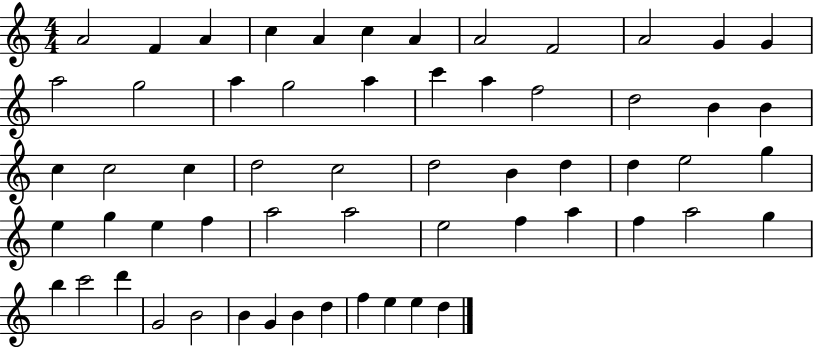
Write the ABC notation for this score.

X:1
T:
M:4/4
L:1/8
K:C
A4 F2 A2 | c2 A2 c2 A2 | A4 F4 | A4 G2 G2 |
a4 g4 | a2 g4 a2 | c'2 a2 f4 | d4 B2 B2 |
c2 c4 c2 | d4 c4 | d4 B2 d2 | d2 e4 g2 |
e2 g2 e2 f2 | a4 a4 | e4 f2 a2 | f2 a4 g2 |
b2 c'4 d'2 | G4 B4 | B2 G2 B2 d2 | f2 e2 e2 d2 |]